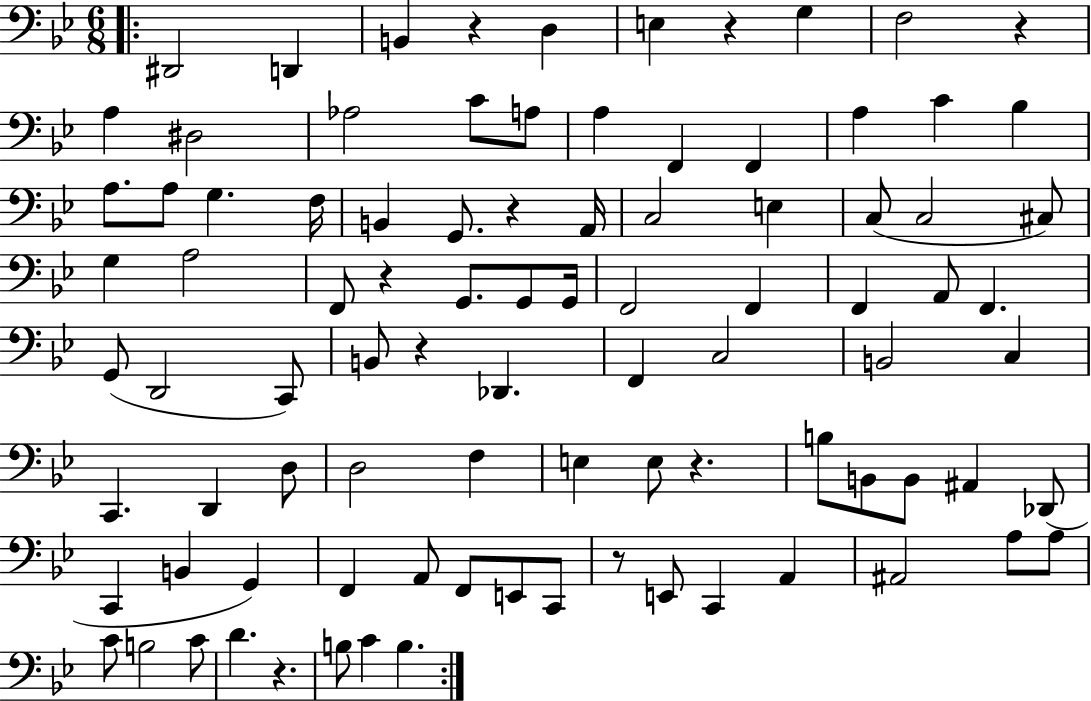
D#2/h D2/q B2/q R/q D3/q E3/q R/q G3/q F3/h R/q A3/q D#3/h Ab3/h C4/e A3/e A3/q F2/q F2/q A3/q C4/q Bb3/q A3/e. A3/e G3/q. F3/s B2/q G2/e. R/q A2/s C3/h E3/q C3/e C3/h C#3/e G3/q A3/h F2/e R/q G2/e. G2/e G2/s F2/h F2/q F2/q A2/e F2/q. G2/e D2/h C2/e B2/e R/q Db2/q. F2/q C3/h B2/h C3/q C2/q. D2/q D3/e D3/h F3/q E3/q E3/e R/q. B3/e B2/e B2/e A#2/q Db2/e C2/q B2/q G2/q F2/q A2/e F2/e E2/e C2/e R/e E2/e C2/q A2/q A#2/h A3/e A3/e C4/e B3/h C4/e D4/q. R/q. B3/e C4/q B3/q.